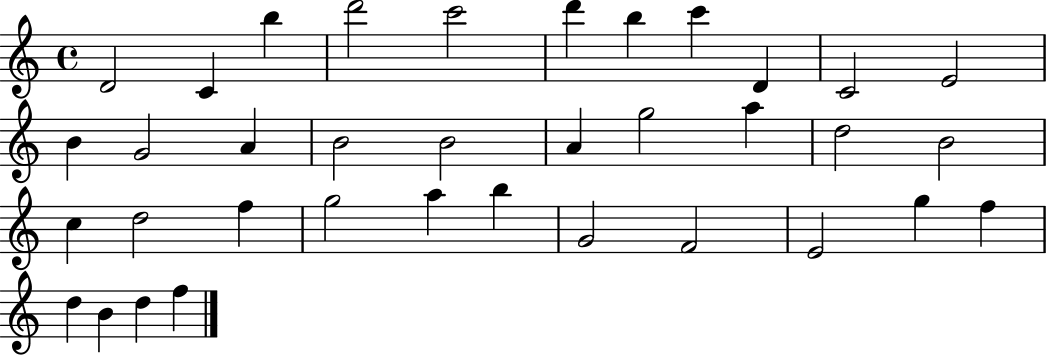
{
  \clef treble
  \time 4/4
  \defaultTimeSignature
  \key c \major
  d'2 c'4 b''4 | d'''2 c'''2 | d'''4 b''4 c'''4 d'4 | c'2 e'2 | \break b'4 g'2 a'4 | b'2 b'2 | a'4 g''2 a''4 | d''2 b'2 | \break c''4 d''2 f''4 | g''2 a''4 b''4 | g'2 f'2 | e'2 g''4 f''4 | \break d''4 b'4 d''4 f''4 | \bar "|."
}